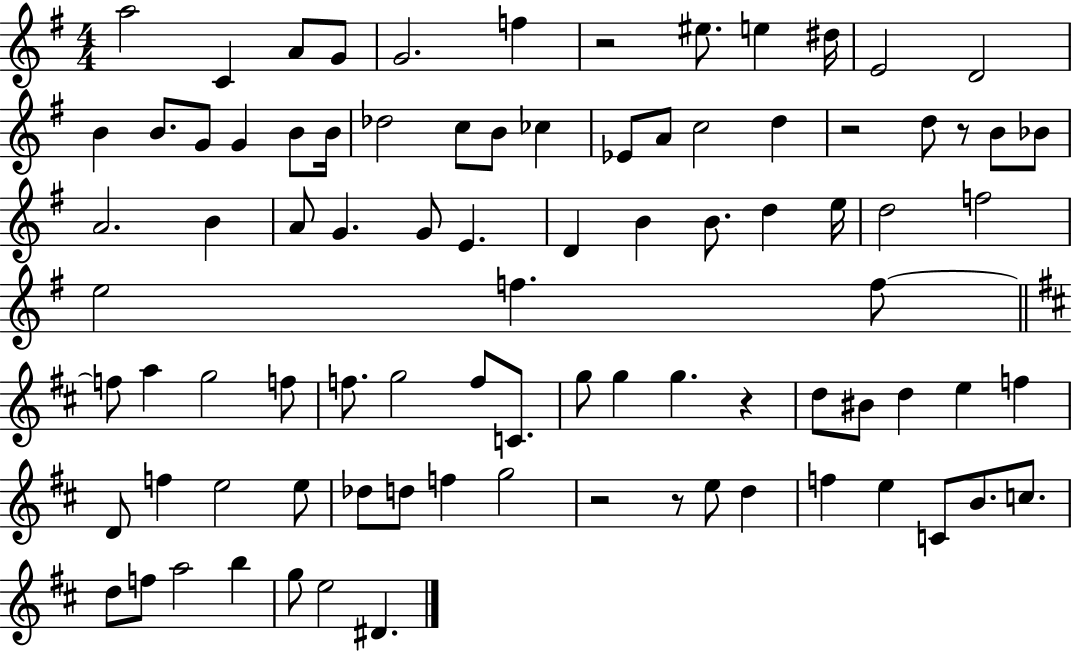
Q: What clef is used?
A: treble